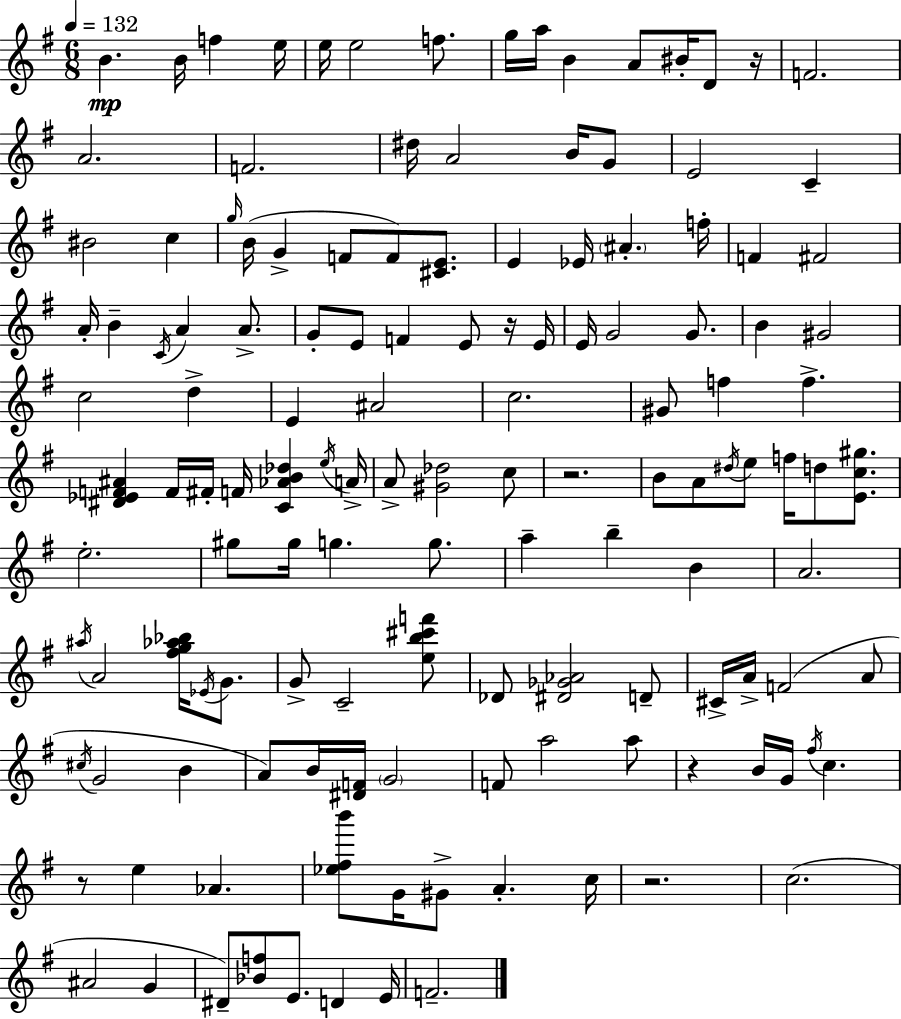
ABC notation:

X:1
T:
M:6/8
L:1/8
Q:1/4=132
K:G
!mp!B3 B/2 =f2 e/2 | e/2 e4 =f3/2 | g/2 a/2 B2 A .^B/2 D z/2 | =F6 |
A6 | =F6 | ^d/2 A4 B/2 G | E4 !tenuto!C2 |
^B4 c2 | {g/2} (B/2 !accent!G2 =F =F) [^CE]3/2 | E2 _E/2 .^A3 .=f/2 | =F2 ^F4 |
.A/2 !tenuto!B2 {/C/2} A2 !accent!A3/2 | .G E =F2 E z/2 E/2 | E/2 G4 G3/2 | B2 ^G4 |
c4 !accent!d2 | E2 ^A4 | c6 | ^G =f2 !accent!=f3 |
[^D_E=F^A]2 =F/2 .^F/2 =F/2 [C_AB_d]2 {/=e/2} !accent!=A/2 | !accent!A [^G_d]4 c | z6 | B A {/^d/2} e =f/2 =d [Ec^g]3/2 |
.e6 | ^g ^g/2 =g3 =g3/2 | !tenuto!a2 !tenuto!b2 B2 | A6 |
{/^a/2} =A4 [fg_a_b]/2 {/_E/2} G3/2 | !accent!G !tenuto!C4 [eb^c'=f'] | _D [^D_G_A]4 !tenuto!=D | !accent!^C/2 !accent!A/2 (=F4 A |
{/^c/2} G4 B2 | A) B/2 [^D=F]/2 G4 | =F a4 a | z2 B/2 G/2 {/f/2} c3 |
z e2 _A3 | [_efb'] G/2 !accent!^G .A3 c/2 | z6 | (c6 |
^A4 G2 | !tenuto!^D) [_B=f] E3/2 =D2 E/2 | !tenuto!=F6 |]